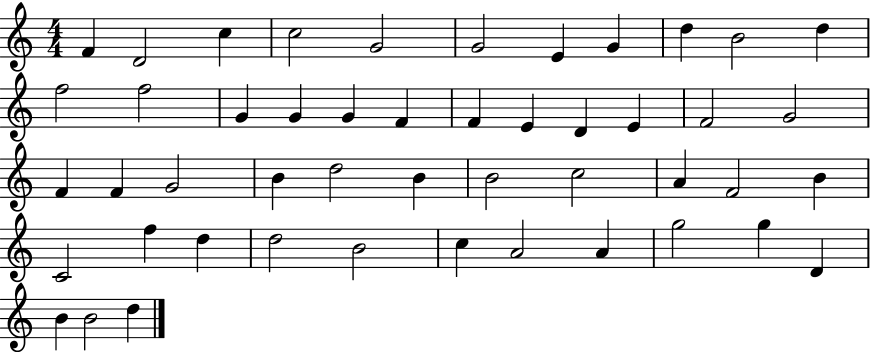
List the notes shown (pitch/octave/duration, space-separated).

F4/q D4/h C5/q C5/h G4/h G4/h E4/q G4/q D5/q B4/h D5/q F5/h F5/h G4/q G4/q G4/q F4/q F4/q E4/q D4/q E4/q F4/h G4/h F4/q F4/q G4/h B4/q D5/h B4/q B4/h C5/h A4/q F4/h B4/q C4/h F5/q D5/q D5/h B4/h C5/q A4/h A4/q G5/h G5/q D4/q B4/q B4/h D5/q